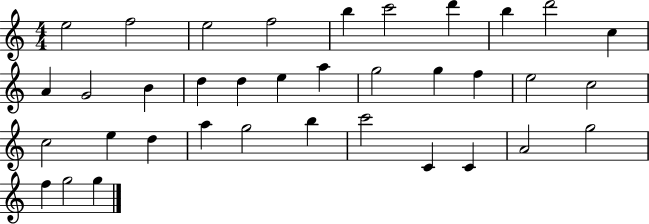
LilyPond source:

{
  \clef treble
  \numericTimeSignature
  \time 4/4
  \key c \major
  e''2 f''2 | e''2 f''2 | b''4 c'''2 d'''4 | b''4 d'''2 c''4 | \break a'4 g'2 b'4 | d''4 d''4 e''4 a''4 | g''2 g''4 f''4 | e''2 c''2 | \break c''2 e''4 d''4 | a''4 g''2 b''4 | c'''2 c'4 c'4 | a'2 g''2 | \break f''4 g''2 g''4 | \bar "|."
}